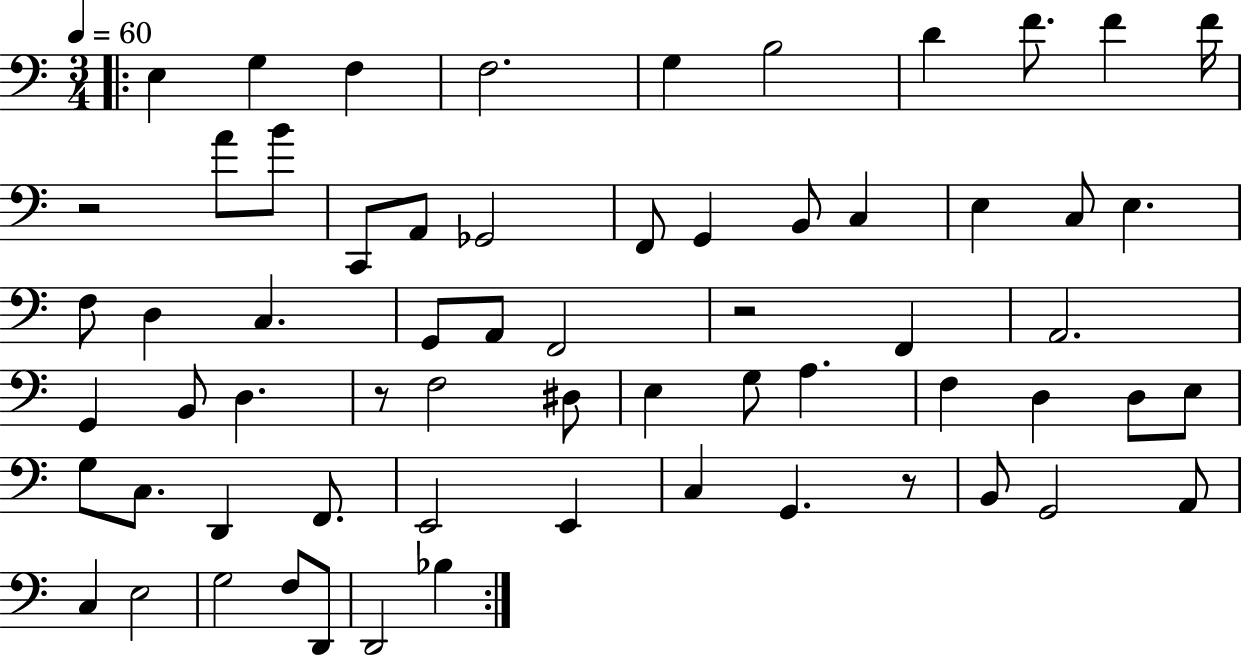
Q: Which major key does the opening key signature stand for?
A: C major